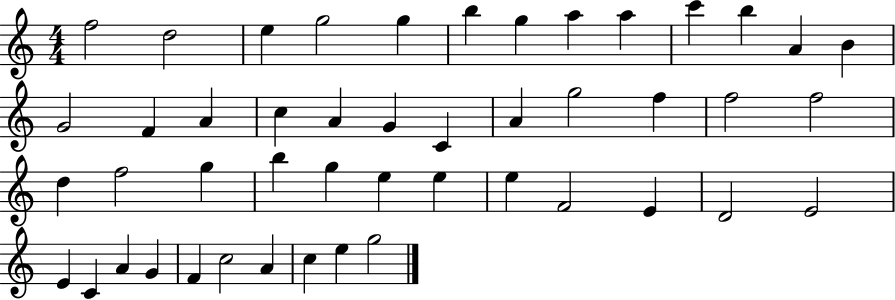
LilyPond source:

{
  \clef treble
  \numericTimeSignature
  \time 4/4
  \key c \major
  f''2 d''2 | e''4 g''2 g''4 | b''4 g''4 a''4 a''4 | c'''4 b''4 a'4 b'4 | \break g'2 f'4 a'4 | c''4 a'4 g'4 c'4 | a'4 g''2 f''4 | f''2 f''2 | \break d''4 f''2 g''4 | b''4 g''4 e''4 e''4 | e''4 f'2 e'4 | d'2 e'2 | \break e'4 c'4 a'4 g'4 | f'4 c''2 a'4 | c''4 e''4 g''2 | \bar "|."
}